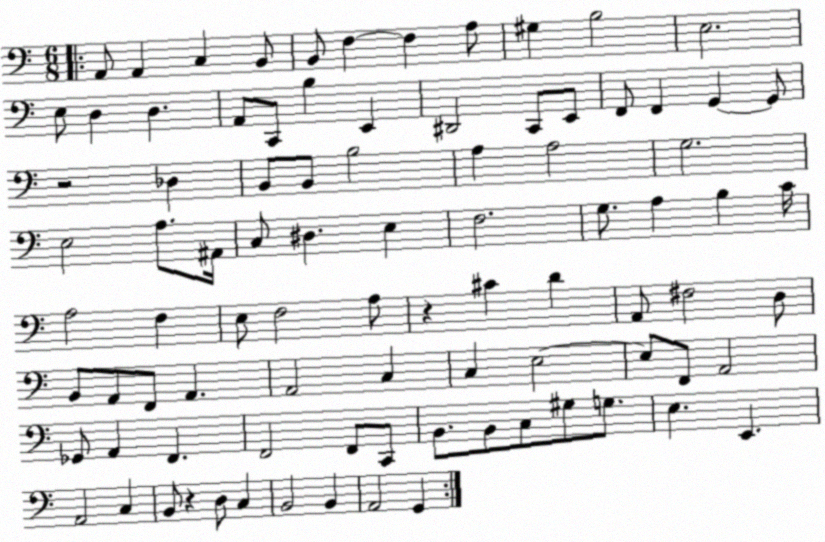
X:1
T:
M:6/8
L:1/8
K:C clef=bass
|: A,, A,,2 C,2 B,, | B,, F,2- F,2 A, | ^G,2 B,4 | E,6 |
E, D,2 D,3 | A,, C,, B,2 E,,2 | ^D,,4 C,, E,, | F,, F,,2 G,,2- G,, |
z4 _D,2 | B,, B,, B,4 | A,2 A,4 | G,6 |
E,4 A,3/2 ^A,,/2 | C, ^D,3 E,2 | F,6 | G,3/2 A,2 B,2 C/2 |
A,4 F,2 | E, F,4 A, | z2 ^C2 D2 | A,, ^F,4 D, |
B,, A,, F,, A,,3 | A,,4 C,2 | C,2 E,4- | E, F,, A,,4 |
_G,, A,,2 F,,3 | F,,4 F,, C,, | B,,3/2 B,, C, ^G, =G,3/2 | E,3 E,,3 |
A,,4 C,2 | B,, z2 D, C,2 | B,,4 B,,2 | A,,4 G,,2 :|